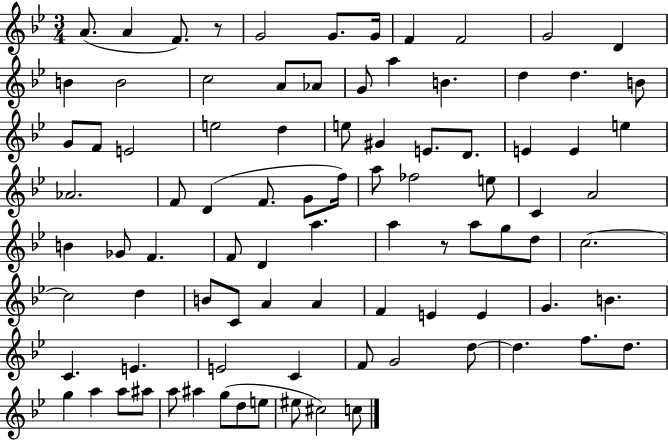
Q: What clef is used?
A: treble